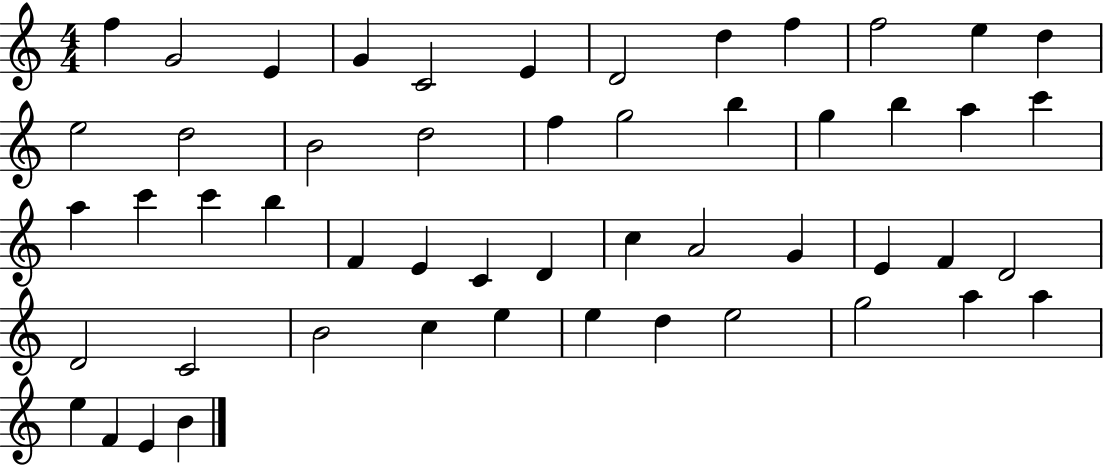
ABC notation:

X:1
T:
M:4/4
L:1/8
K:C
f2 G4 E2 | G2 C4 E2 | D4 d2 f2 | f4 e2 d2 |
e4 d4 | B4 d4 | f2 g4 b2 | g2 b2 a2 c'2 |
a2 c'2 c'2 b2 | F2 E2 C2 D2 | c2 A4 G2 | E2 F2 D4 |
D4 C4 | B4 c2 e2 | e2 d2 e4 | g4 a2 a2 |
e2 F2 E2 B2 |]